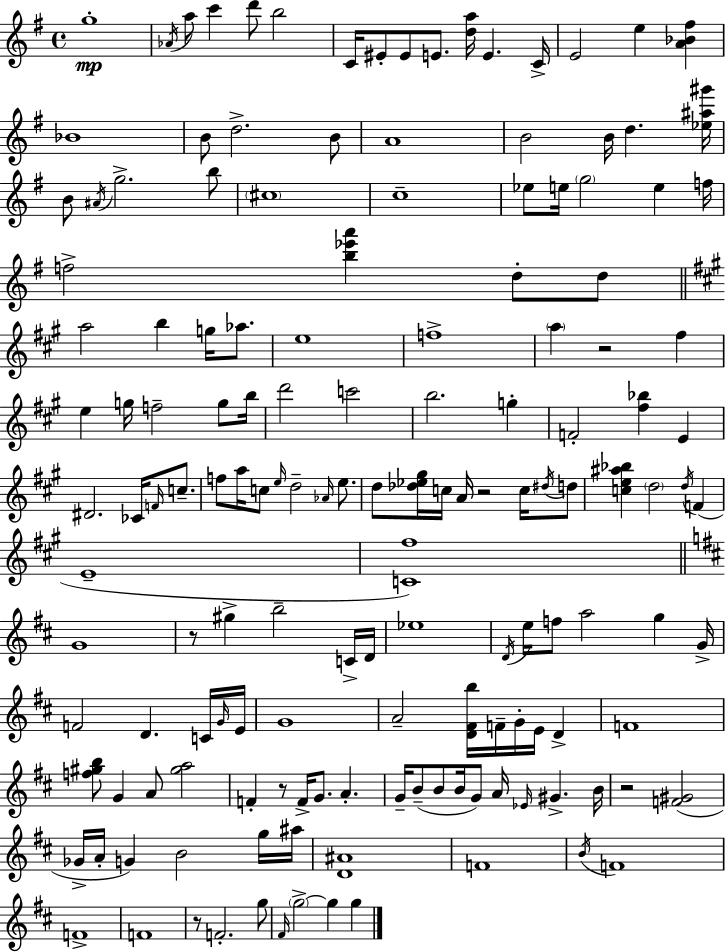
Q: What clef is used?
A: treble